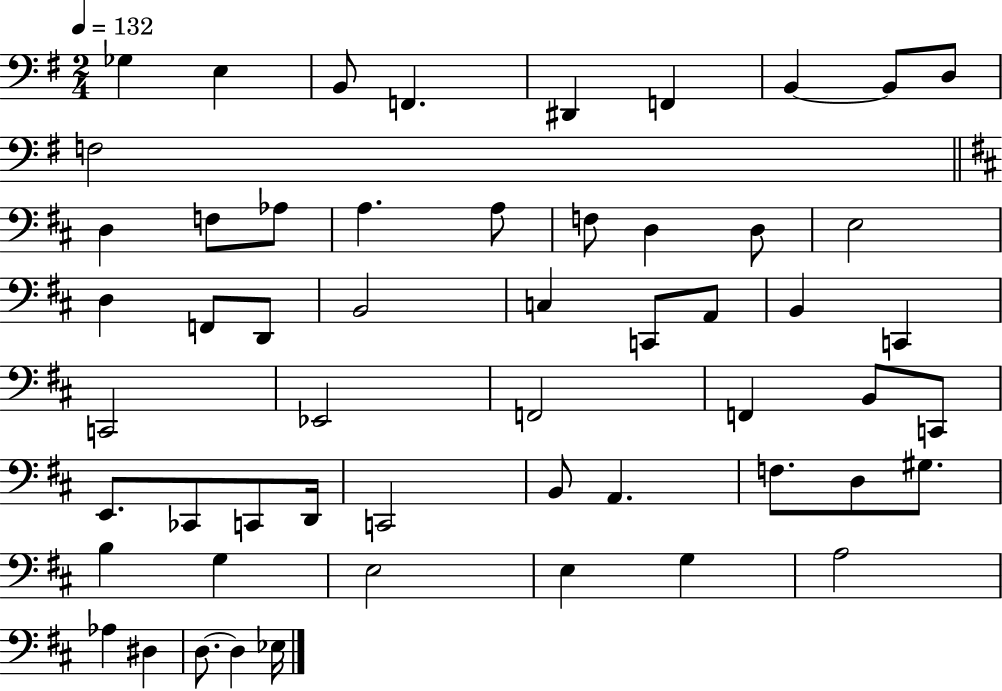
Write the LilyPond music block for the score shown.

{
  \clef bass
  \numericTimeSignature
  \time 2/4
  \key g \major
  \tempo 4 = 132
  ges4 e4 | b,8 f,4. | dis,4 f,4 | b,4~ b,8 d8 | \break f2 | \bar "||" \break \key d \major d4 f8 aes8 | a4. a8 | f8 d4 d8 | e2 | \break d4 f,8 d,8 | b,2 | c4 c,8 a,8 | b,4 c,4 | \break c,2 | ees,2 | f,2 | f,4 b,8 c,8 | \break e,8. ces,8 c,8 d,16 | c,2 | b,8 a,4. | f8. d8 gis8. | \break b4 g4 | e2 | e4 g4 | a2 | \break aes4 dis4 | d8.~ d4 ees16 | \bar "|."
}